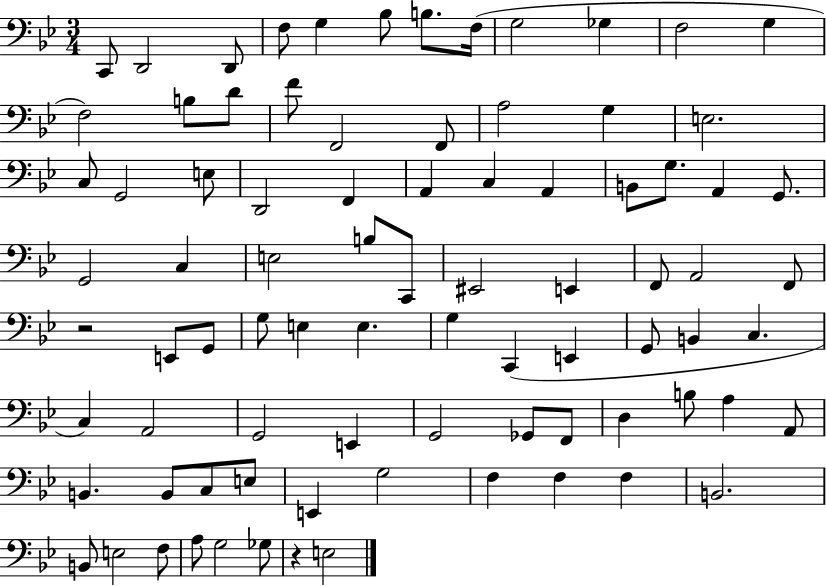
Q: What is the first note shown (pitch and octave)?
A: C2